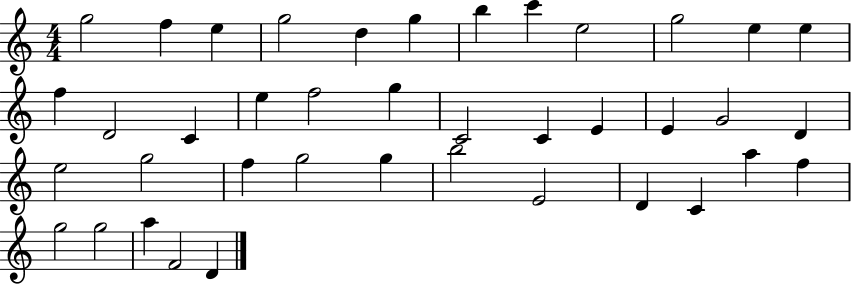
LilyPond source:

{
  \clef treble
  \numericTimeSignature
  \time 4/4
  \key c \major
  g''2 f''4 e''4 | g''2 d''4 g''4 | b''4 c'''4 e''2 | g''2 e''4 e''4 | \break f''4 d'2 c'4 | e''4 f''2 g''4 | c'2 c'4 e'4 | e'4 g'2 d'4 | \break e''2 g''2 | f''4 g''2 g''4 | b''2 e'2 | d'4 c'4 a''4 f''4 | \break g''2 g''2 | a''4 f'2 d'4 | \bar "|."
}